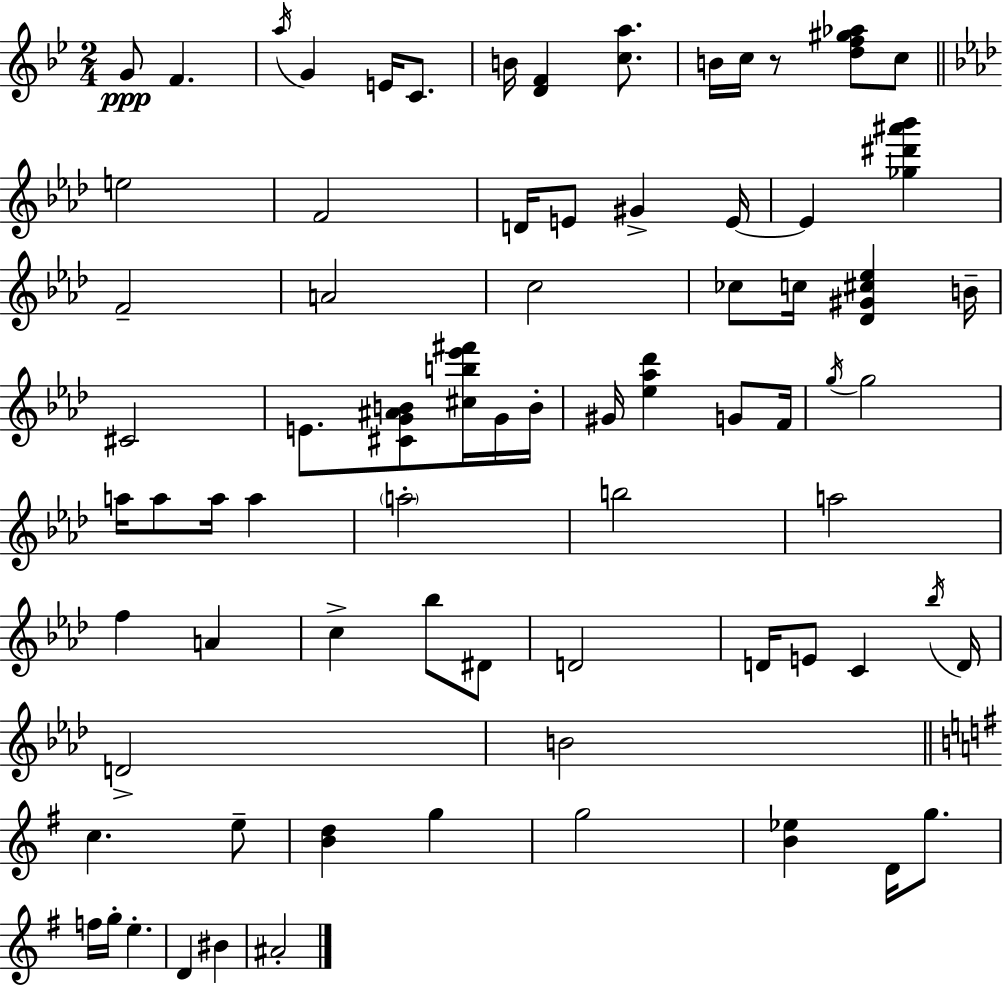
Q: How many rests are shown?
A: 1